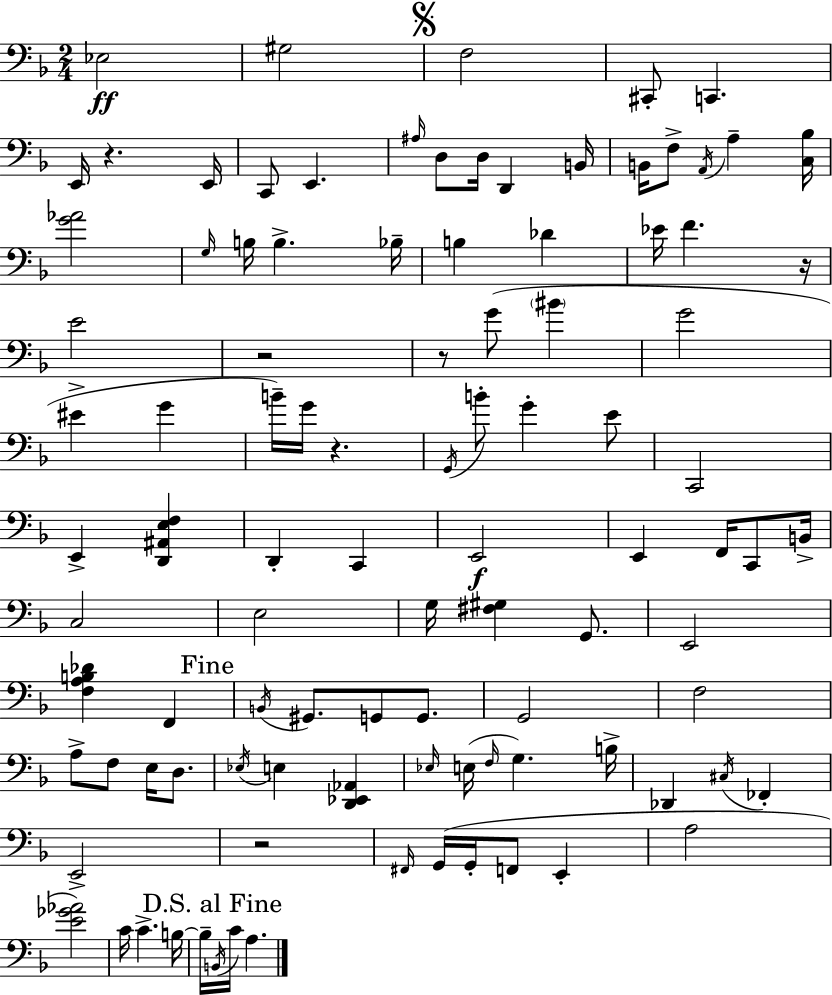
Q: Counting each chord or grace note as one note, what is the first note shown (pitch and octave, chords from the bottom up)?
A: Eb3